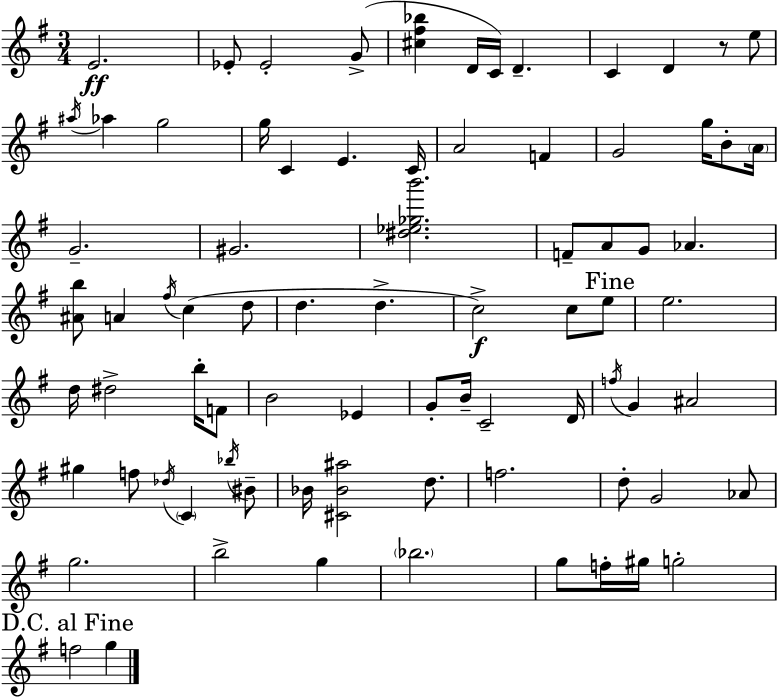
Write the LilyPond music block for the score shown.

{
  \clef treble
  \numericTimeSignature
  \time 3/4
  \key g \major
  e'2.\ff | ees'8-. ees'2-. g'8->( | <cis'' fis'' bes''>4 d'16 c'16) d'4.-- | c'4 d'4 r8 e''8 | \break \acciaccatura { ais''16 } aes''4 g''2 | g''16 c'4 e'4. c'16 | a'2 f'4 | g'2 g''16 b'8-. \parenthesize a'16 | \break g'2.-- | gis'2. | <dis'' ees'' ges'' b'''>2. | f'8-- a'8 g'8 aes'4. | \break <ais' b''>8 a'4 \acciaccatura { fis''16 } c''4( d''8 | d''4. d''4.-> | c''2->\f) c''8 e''8 | \once \override Score.RehearsalMark.break-visibility = #begin-of-line-invisible \once \override Score.RehearsalMark.self-alignment-X = #RIGHT \mark "Fine" e''2. | \break d''16 dis''2-> b''16-. f'8 | b'2 ees'4 | g'8-. b'16-- c'2-- d'16 | \acciaccatura { f''16 } g'4 ais'2 | \break gis''4 f''8 \acciaccatura { des''16 } \parenthesize c'4 \acciaccatura { bes''16 } bis'8-- | bes'16 <cis' bes' ais''>2 d''8. | f''2. | d''8-. g'2 aes'8 | \break g''2. | b''2-> g''4 | \parenthesize bes''2. | g''8 f''16-. gis''16 g''2-. | \break f''2 g''4 | \once \override Score.RehearsalMark.break-visibility = #begin-of-line-invisible \once \override Score.RehearsalMark.self-alignment-X = #RIGHT \mark "D.C. al Fine" \bar "|."
}